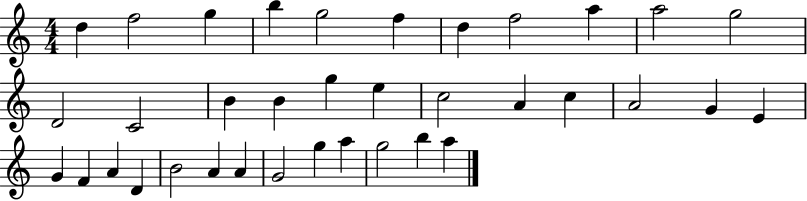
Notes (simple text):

D5/q F5/h G5/q B5/q G5/h F5/q D5/q F5/h A5/q A5/h G5/h D4/h C4/h B4/q B4/q G5/q E5/q C5/h A4/q C5/q A4/h G4/q E4/q G4/q F4/q A4/q D4/q B4/h A4/q A4/q G4/h G5/q A5/q G5/h B5/q A5/q